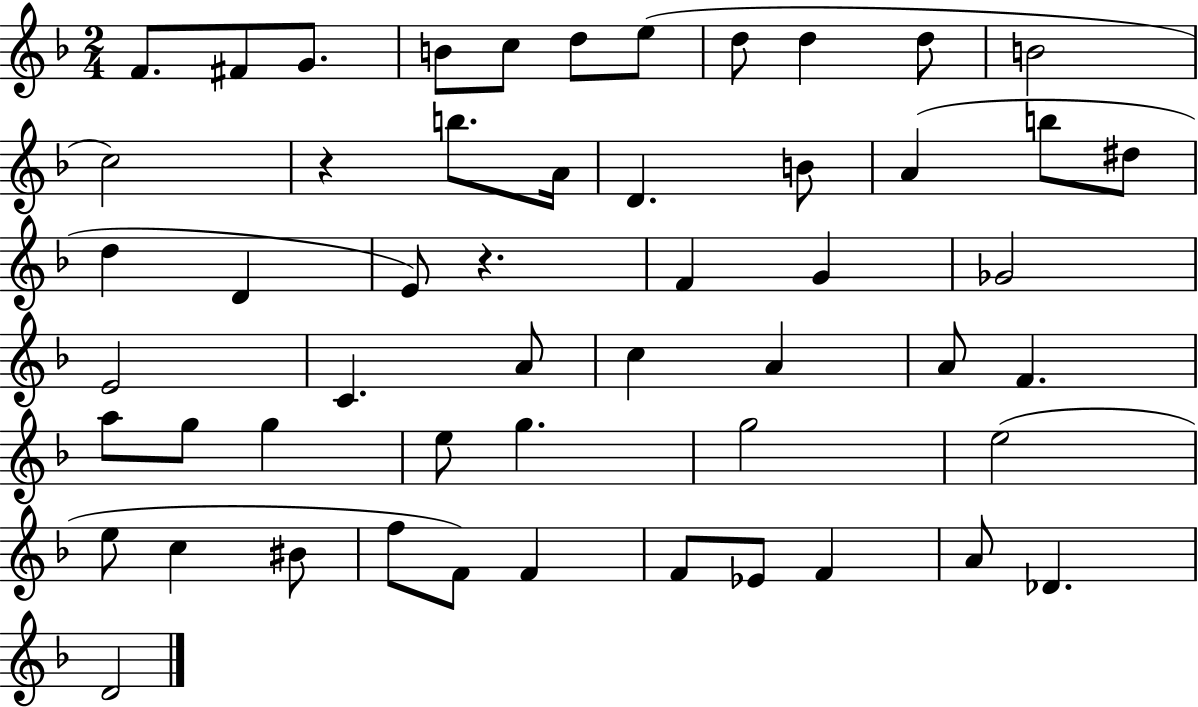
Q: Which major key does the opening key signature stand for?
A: F major